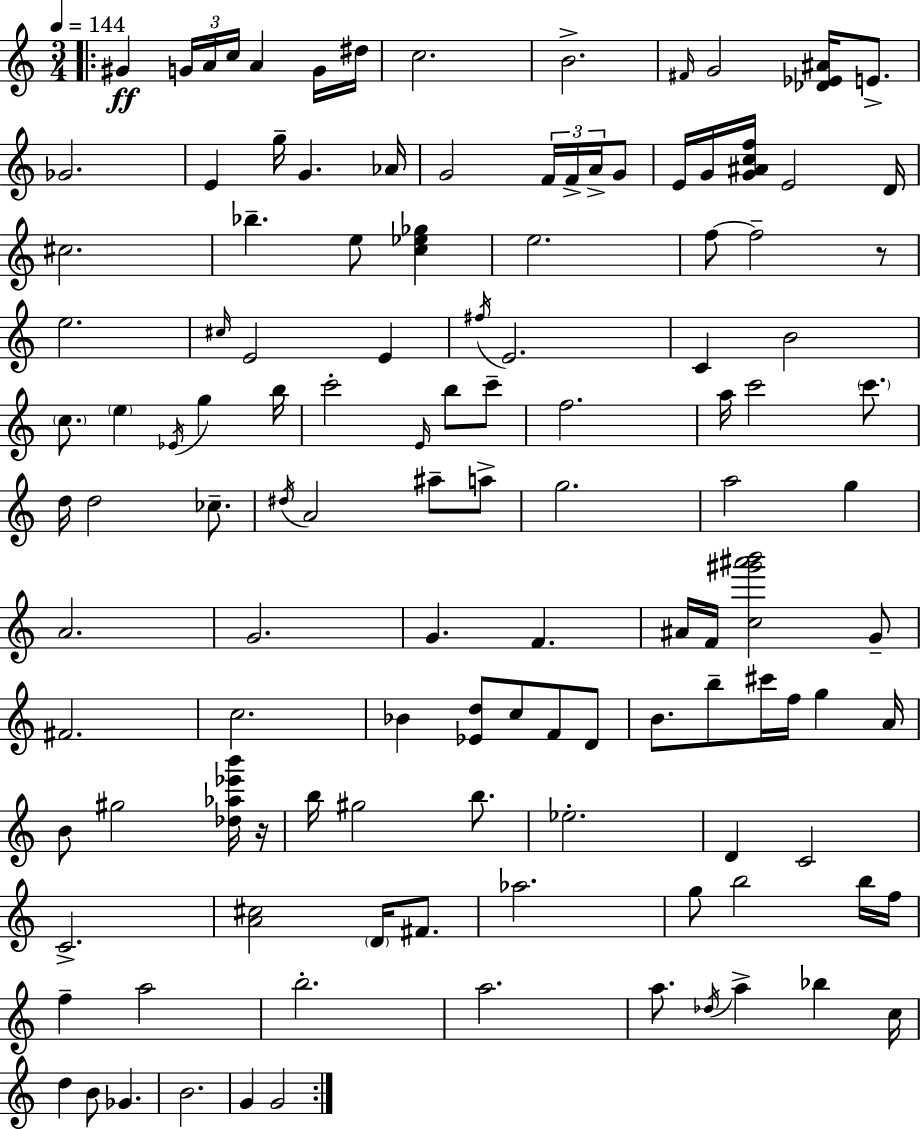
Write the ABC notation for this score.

X:1
T:
M:3/4
L:1/8
Q:1/4=144
K:C
|: !ff!^G2 (3=G/2 A/2 c/2 A2 =G/2 ^d/2 | c6 | !accent!B6 | {^F/2} G4 [_D_E^A]/2 !accent!=E3/2 |
_G6 | E2 !tenuto!g/2 G3 _A/2 | G4 (3F/2 !accent!F/2 !accent!A/2 G | E/2 G/2 [G^Acf]/2 E4 D/2 |
^c6 | !tenuto!_b3 e [c_e_g]2 | e6 | f- !tenuto!f4 z |
e6 | {^c/2} E4 E2 | {/^f/2} E6 | C2 B4 |
c3/2 e2 {/_E/2} g2 b/2 | .c'4 {E/2} b !tenuto!c' | f6 | a/2 c'4 c'3/2 |
d/2 d4 !tenuto!_c3/2 | {/^d/2} A4 !tenuto!^a !accent!=a | g6 | a4 g2 |
A6 | G6 | G3 F3 | ^A/2 F/2 [c^g'^a'b']4 !tenuto!=G |
^F6 | c6 | _B2 [_Ed] c F D | B3/2 !tenuto!b ^c'/2 f/2 g2 A/2 |
B ^g4 [_d_a_e'b']/2 z/2 | b/2 ^g4 b3/2 | ._e6 | D2 C4 |
!accent!C6 | [A^c]4 D/2 ^F3/2 | _a6 | g b4 b/2 f/2 |
!tenuto!f2 a4 | .b6 | a6 | a3/2 {/_d/2} !accent!a2 _b2 c/2 |
d2 B _G3 | B6 | G2 G4 :|